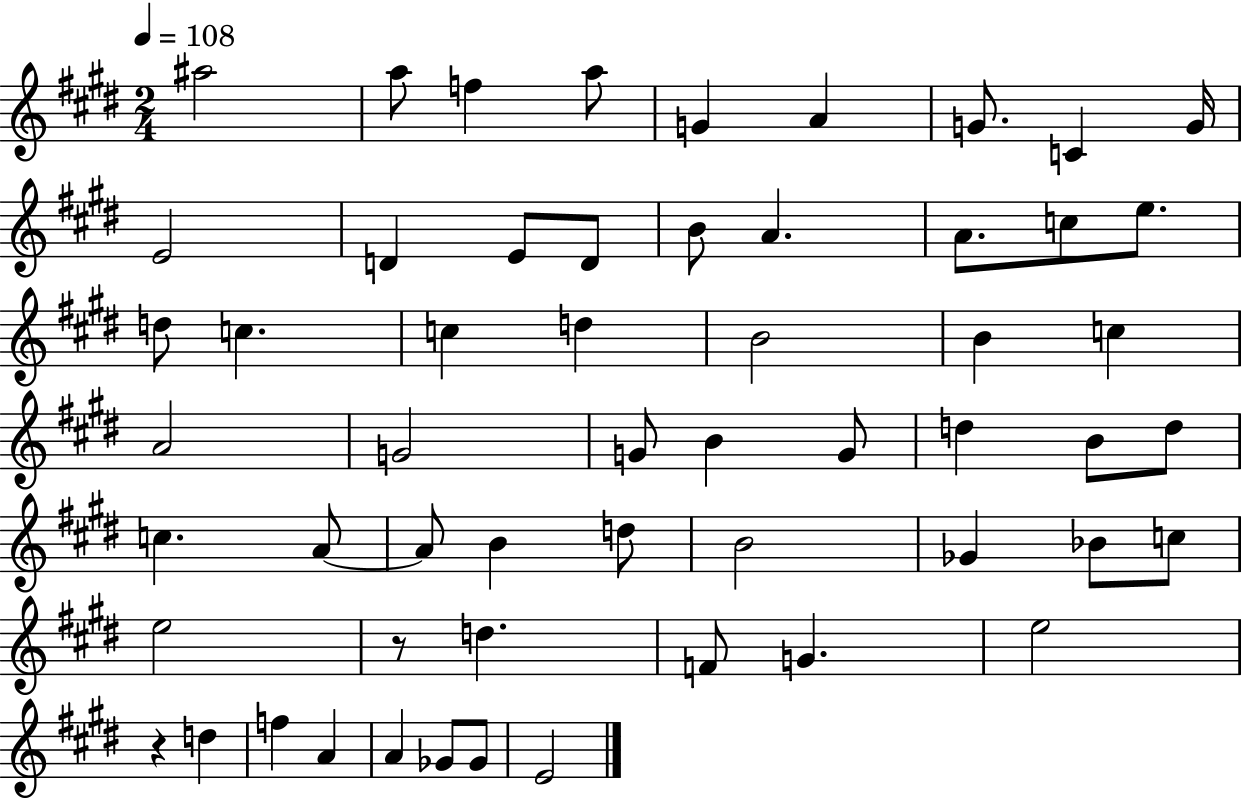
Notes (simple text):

A#5/h A5/e F5/q A5/e G4/q A4/q G4/e. C4/q G4/s E4/h D4/q E4/e D4/e B4/e A4/q. A4/e. C5/e E5/e. D5/e C5/q. C5/q D5/q B4/h B4/q C5/q A4/h G4/h G4/e B4/q G4/e D5/q B4/e D5/e C5/q. A4/e A4/e B4/q D5/e B4/h Gb4/q Bb4/e C5/e E5/h R/e D5/q. F4/e G4/q. E5/h R/q D5/q F5/q A4/q A4/q Gb4/e Gb4/e E4/h